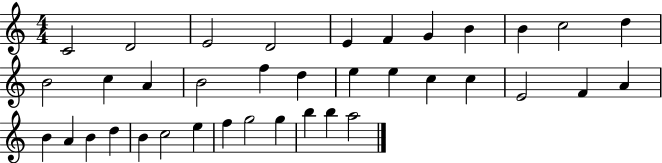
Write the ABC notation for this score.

X:1
T:
M:4/4
L:1/8
K:C
C4 D4 | E4 D4 | E2 F2 G2 B2 | B2 c4 d2 |
B4 c2 A2 | B4 f2 d2 | e2 e2 c2 c2 | E4 F2 A2 |
B2 A2 B2 d2 | B2 c4 e2 | f2 g4 g2 | b2 b2 a4 |]